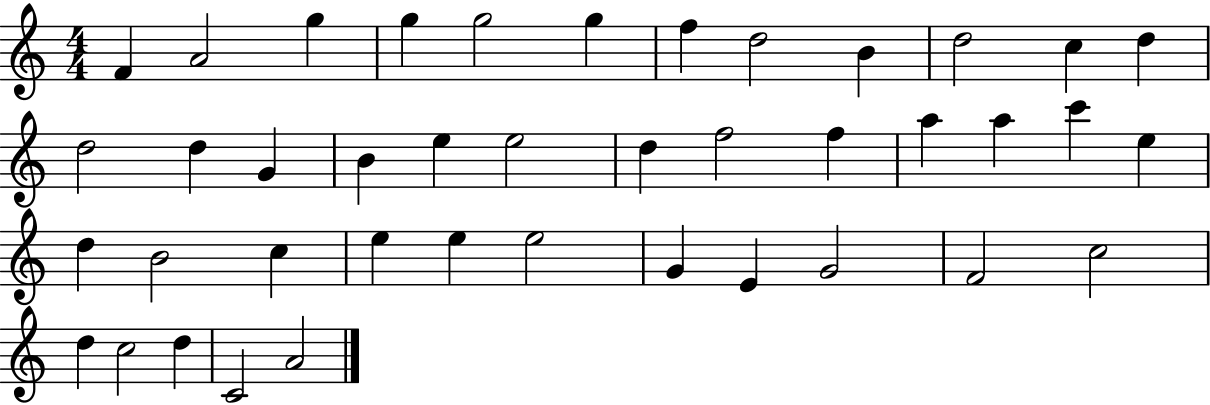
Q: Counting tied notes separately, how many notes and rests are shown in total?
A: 41